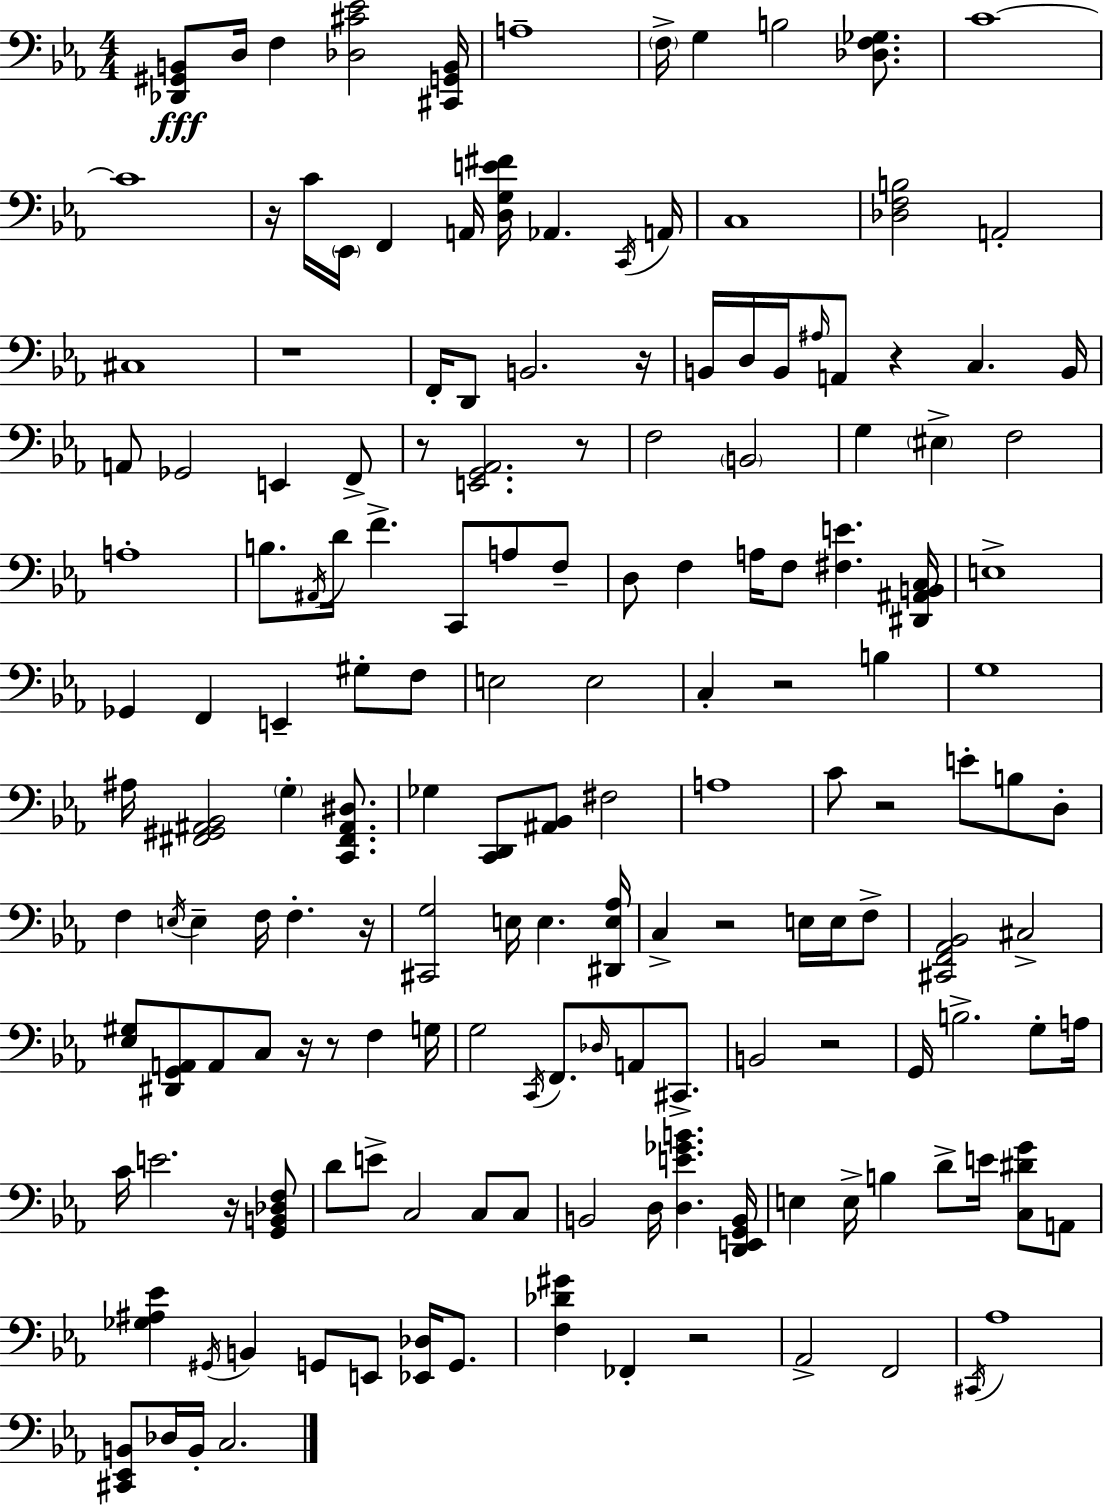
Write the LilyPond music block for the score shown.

{
  \clef bass
  \numericTimeSignature
  \time 4/4
  \key c \minor
  <des, gis, b,>8\fff d16 f4 <des cis' ees'>2 <cis, g, b,>16 | a1-- | \parenthesize f16-> g4 b2 <des f ges>8. | c'1~ | \break c'1 | r16 c'16 \parenthesize ees,16 f,4 a,16 <d g e' fis'>16 aes,4. \acciaccatura { c,16 } a,16 | c1 | <des f b>2 a,2-. | \break cis1 | r1 | f,16-. d,8 b,2. r16 | b,16 d16 b,16 \grace { ais16 } a,8 r4 c4. b,16 | \break a,8 ges,2 e,4 f,8-> | r8 <e, g, aes,>2. r8 | f2 \parenthesize b,2 | g4 \parenthesize eis4-> f2 | \break a1-. | b8. \acciaccatura { ais,16 } d'16 f'4.-> c,8 a8 f8-- | d8 f4 a16 f8 <fis e'>4. <dis, ais, b, c>16 | e1-> | \break ges,4 f,4 e,4-- gis8-. f8 | e2 e2 | c4-. r2 b4 | g1 | \break ais16 <fis, gis, ais, bes,>2 \parenthesize g4-. <c, fis, ais, dis>8. | ges4 <c, d,>8 <ais, bes,>8 fis2 | a1 | c'8 r2 e'8-. b8 d8-. | \break f4 \acciaccatura { e16 } e4-- f16 f4.-. r16 | <cis, g>2 e16 e4. <dis, e aes>16 | c4-> r2 e16 e16 f8-> | <cis, f, aes, bes,>2 cis2-> | \break <ees gis>8 <dis, g, a,>8 a,8 c8 r16 r8 f4 g16 | g2 \acciaccatura { c,16 } f,8. \grace { des16 } a,8 cis,8.-> | b,2 r2 | g,16 b2.-> g8-. a16 | \break c'16 e'2. r16 <g, b, des f>8 | d'8 e'8-> c2 c8 c8 | b,2 d16 <d e' ges' b'>4. <d, e, g, b,>16 | e4 e16-> b4 d'8-> e'16 <c dis' g'>8 a,8 | \break <ges ais ees'>4 \acciaccatura { gis,16 } b,4 g,8 e,8 <ees, des>16 g,8. | <f des' gis'>4 fes,4-. r2 | aes,2-> f,2 | \acciaccatura { cis,16 } aes1 | \break <cis, ees, b,>8 des16 b,16-. c2. | \bar "|."
}